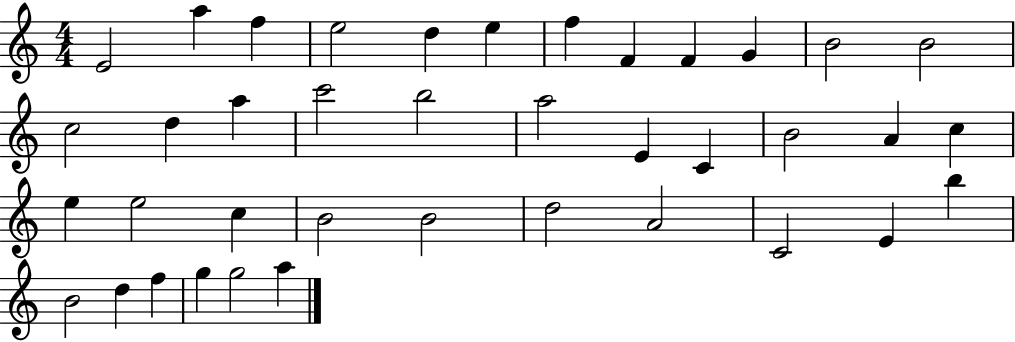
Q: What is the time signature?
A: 4/4